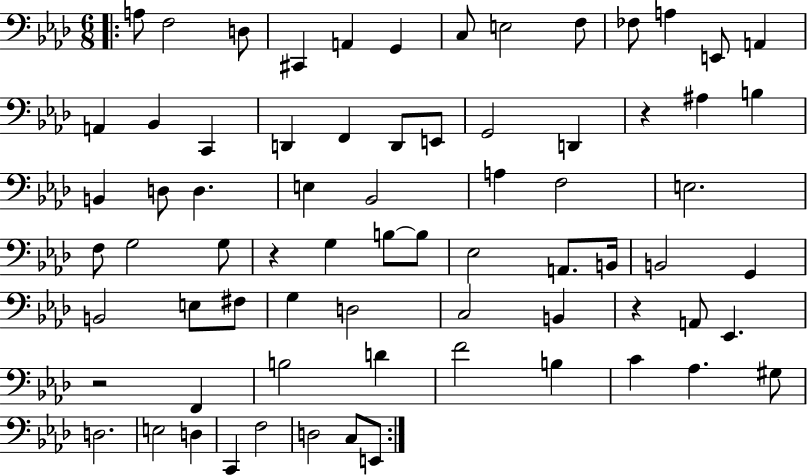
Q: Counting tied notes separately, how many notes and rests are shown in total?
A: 72